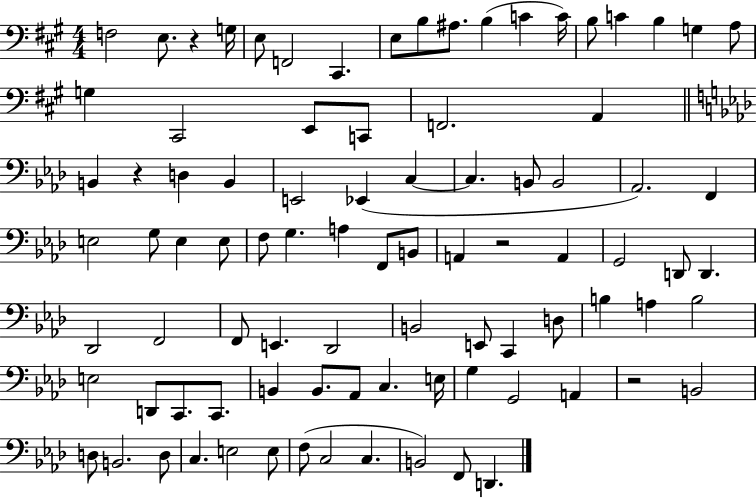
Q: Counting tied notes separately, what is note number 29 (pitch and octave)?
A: C3